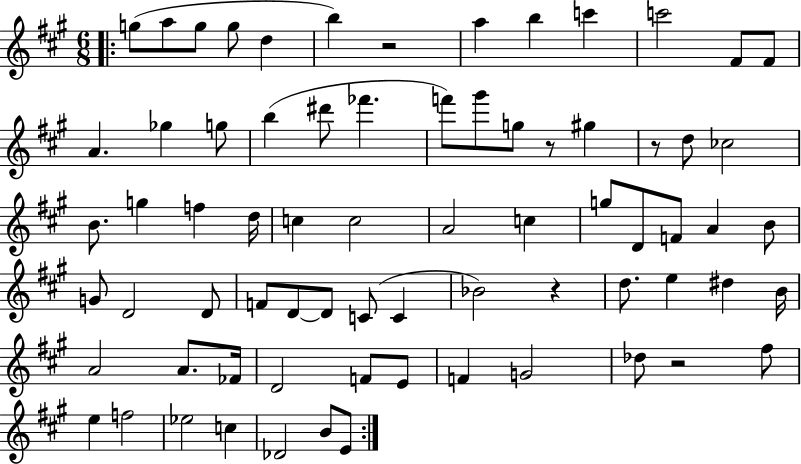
G5/e A5/e G5/e G5/e D5/q B5/q R/h A5/q B5/q C6/q C6/h F#4/e F#4/e A4/q. Gb5/q G5/e B5/q D#6/e Fb6/q. F6/e G#6/e G5/e R/e G#5/q R/e D5/e Cb5/h B4/e. G5/q F5/q D5/s C5/q C5/h A4/h C5/q G5/e D4/e F4/e A4/q B4/e G4/e D4/h D4/e F4/e D4/e D4/e C4/e C4/q Bb4/h R/q D5/e. E5/q D#5/q B4/s A4/h A4/e. Fb4/s D4/h F4/e E4/e F4/q G4/h Db5/e R/h F#5/e E5/q F5/h Eb5/h C5/q Db4/h B4/e E4/e